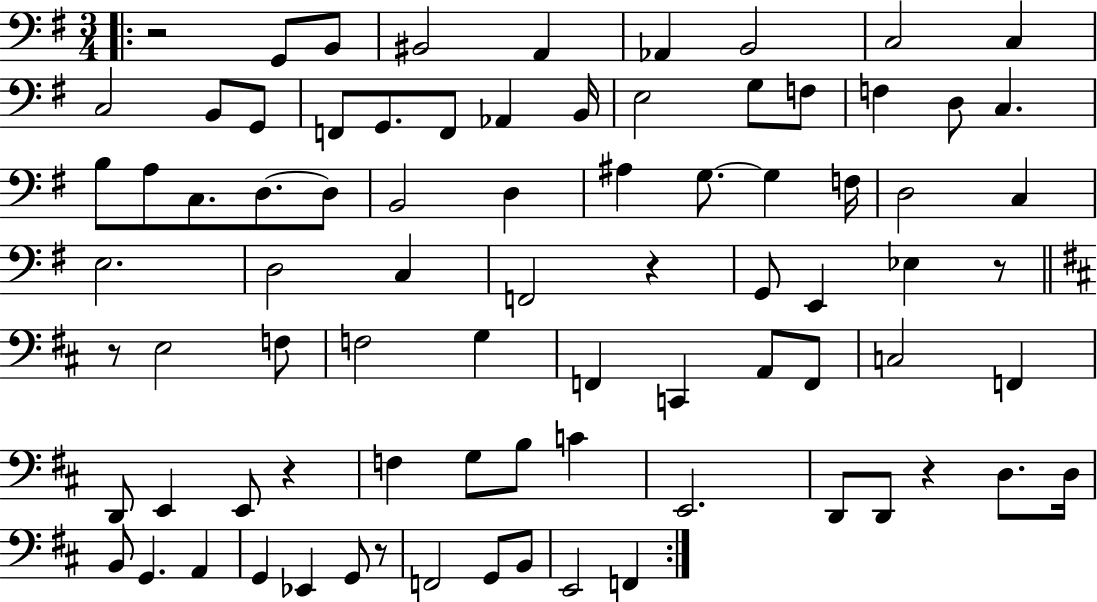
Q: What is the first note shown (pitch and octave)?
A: G2